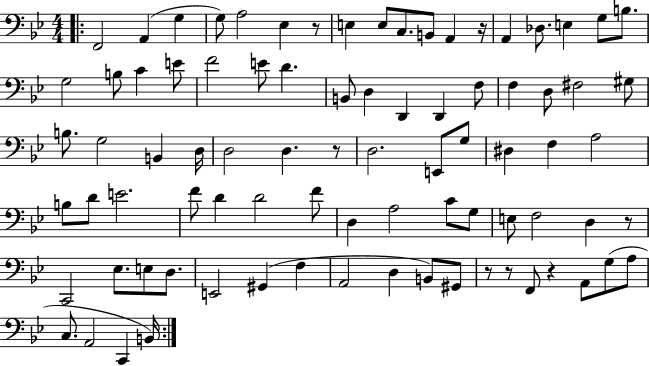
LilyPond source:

{
  \clef bass
  \numericTimeSignature
  \time 4/4
  \key bes \major
  \repeat volta 2 { \bar ".|:" f,2 a,4( g4 | g8) a2 ees4 r8 | e4 e8 c8. b,8 a,4 r16 | a,4 des8. e4 g8 b8. | \break g2 b8 c'4 e'8 | f'2 e'8 d'4. | b,8 d4 d,4 d,4 f8 | f4 d8 fis2 gis8 | \break b8. g2 b,4 d16 | d2 d4. r8 | d2. e,8 g8 | dis4 f4 a2 | \break b8 d'8 e'2. | f'8 d'4 d'2 f'8 | d4 a2 c'8 g8 | e8 f2 d4 r8 | \break c,2 ees8. e8 d8. | e,2 gis,4( f4 | a,2 d4 b,8) gis,8 | r8 r8 f,8 r4 a,8 g8( a8 | \break c8. a,2 c,4 b,16) | }
}